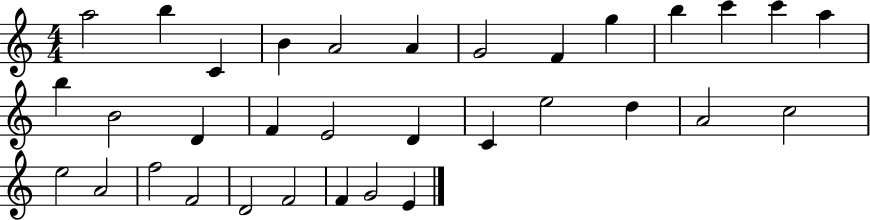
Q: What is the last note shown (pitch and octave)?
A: E4